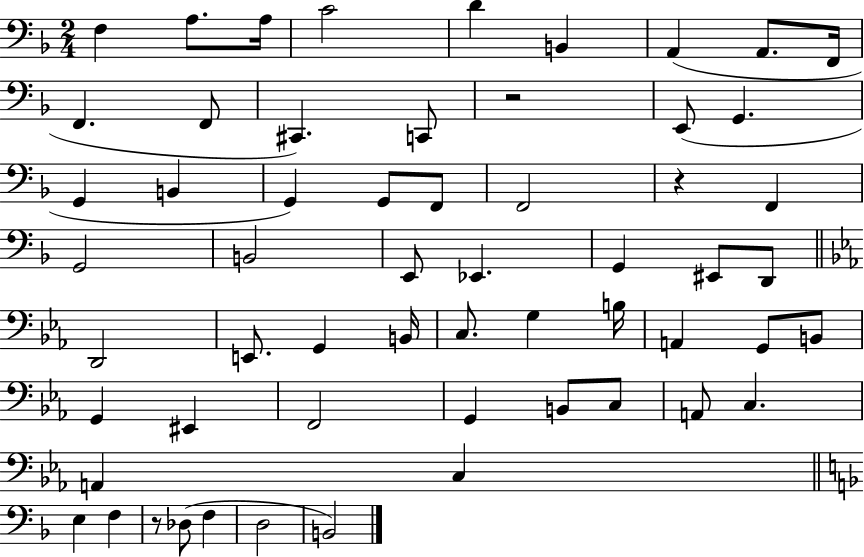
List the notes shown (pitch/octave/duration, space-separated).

F3/q A3/e. A3/s C4/h D4/q B2/q A2/q A2/e. F2/s F2/q. F2/e C#2/q. C2/e R/h E2/e G2/q. G2/q B2/q G2/q G2/e F2/e F2/h R/q F2/q G2/h B2/h E2/e Eb2/q. G2/q E#2/e D2/e D2/h E2/e. G2/q B2/s C3/e. G3/q B3/s A2/q G2/e B2/e G2/q E#2/q F2/h G2/q B2/e C3/e A2/e C3/q. A2/q C3/q E3/q F3/q R/e Db3/e F3/q D3/h B2/h